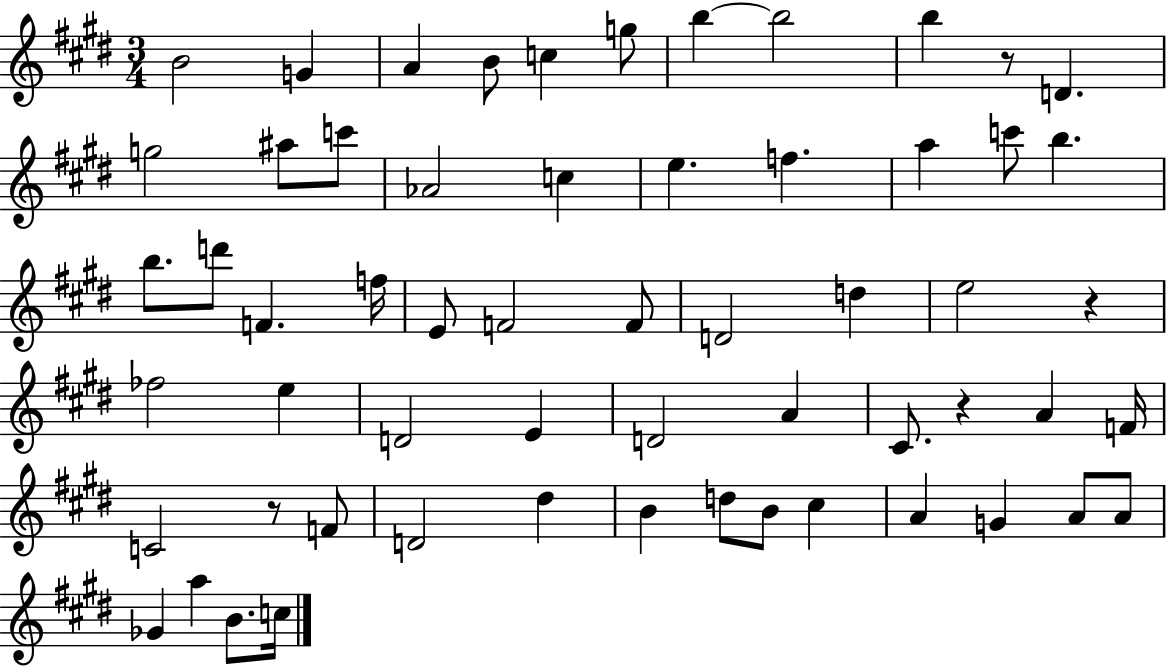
{
  \clef treble
  \numericTimeSignature
  \time 3/4
  \key e \major
  b'2 g'4 | a'4 b'8 c''4 g''8 | b''4~ b''2 | b''4 r8 d'4. | \break g''2 ais''8 c'''8 | aes'2 c''4 | e''4. f''4. | a''4 c'''8 b''4. | \break b''8. d'''8 f'4. f''16 | e'8 f'2 f'8 | d'2 d''4 | e''2 r4 | \break fes''2 e''4 | d'2 e'4 | d'2 a'4 | cis'8. r4 a'4 f'16 | \break c'2 r8 f'8 | d'2 dis''4 | b'4 d''8 b'8 cis''4 | a'4 g'4 a'8 a'8 | \break ges'4 a''4 b'8. c''16 | \bar "|."
}